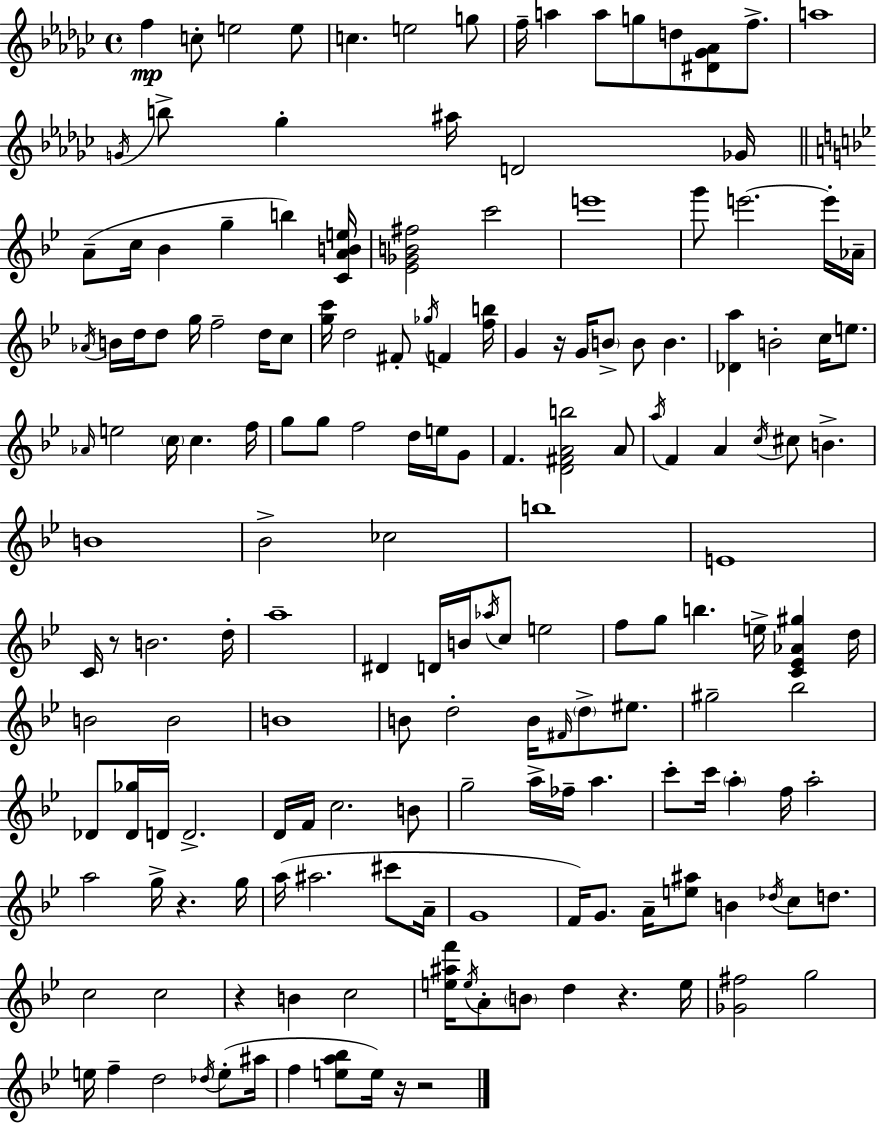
{
  \clef treble
  \time 4/4
  \defaultTimeSignature
  \key ees \minor
  f''4\mp c''8-. e''2 e''8 | c''4. e''2 g''8 | f''16-- a''4 a''8 g''8 d''8 <dis' ges' aes'>8 f''8.-> | a''1 | \break \acciaccatura { g'16 } b''8-> ges''4-. ais''16 d'2 ges'16 | \bar "||" \break \key bes \major a'8--( c''16 bes'4 g''4-- b''4) <c' a' b' e''>16 | <ees' ges' b' fis''>2 c'''2 | e'''1 | g'''8 e'''2.~ e'''16-. aes'16-- | \break \acciaccatura { aes'16 } b'16 d''16 d''8 g''16 f''2-- d''16 c''8 | <g'' c'''>16 d''2 fis'8-. \acciaccatura { ges''16 } f'4 <f'' b''>16 | g'4 r16 g'16 \parenthesize b'8-> b'8 b'4. | <des' a''>4 b'2-. c''16 e''8. | \break \grace { aes'16 } e''2 \parenthesize c''16 c''4. f''16 | g''8 g''8 f''2 d''16 e''16 g'8 | f'4. <d' fis' a' b''>2 a'8 | \acciaccatura { a''16 } f'4 a'4 \acciaccatura { c''16 } cis''8 b'4.-> | \break b'1 | bes'2-> ces''2 | b''1 | e'1 | \break c'16 r8 b'2. d''16-. | a''1-- | dis'4 d'16 b'16 \acciaccatura { aes''16 } c''8 e''2 | f''8 g''8 b''4. e''16-> <c' ees' aes' gis''>4 d''16 | \break b'2 b'2 | b'1 | b'8 d''2-. b'16 \grace { fis'16 } \parenthesize d''8-> eis''8. | gis''2-- bes''2 | \break des'8 <des' ges''>16 d'16 d'2.-> | d'16 f'16 c''2. b'8 | g''2-- a''16-> fes''16-- a''4. | c'''8-. c'''16 \parenthesize a''4-. f''16 a''2-. | \break a''2 g''16-> r4. g''16 | a''16( ais''2. cis'''8 a'16-- | g'1 | f'16) g'8. a'16-- <e'' ais''>8 b'4 \acciaccatura { des''16 } c''8 d''8. | \break c''2 c''2 | r4 b'4 c''2 | <e'' ais'' f'''>16 \acciaccatura { e''16 } a'8-. \parenthesize b'8 d''4 r4. e''16 | <ges' fis''>2 g''2 | \break e''16 f''4-- d''2 \acciaccatura { des''16 }( e''8-. ais''16 | f''4 <e'' a'' bes''>8 e''16) r16 r2 | \bar "|."
}